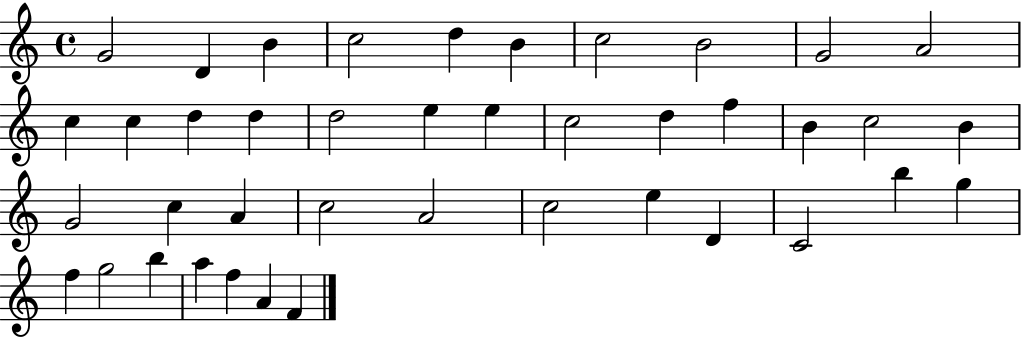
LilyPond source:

{
  \clef treble
  \time 4/4
  \defaultTimeSignature
  \key c \major
  g'2 d'4 b'4 | c''2 d''4 b'4 | c''2 b'2 | g'2 a'2 | \break c''4 c''4 d''4 d''4 | d''2 e''4 e''4 | c''2 d''4 f''4 | b'4 c''2 b'4 | \break g'2 c''4 a'4 | c''2 a'2 | c''2 e''4 d'4 | c'2 b''4 g''4 | \break f''4 g''2 b''4 | a''4 f''4 a'4 f'4 | \bar "|."
}